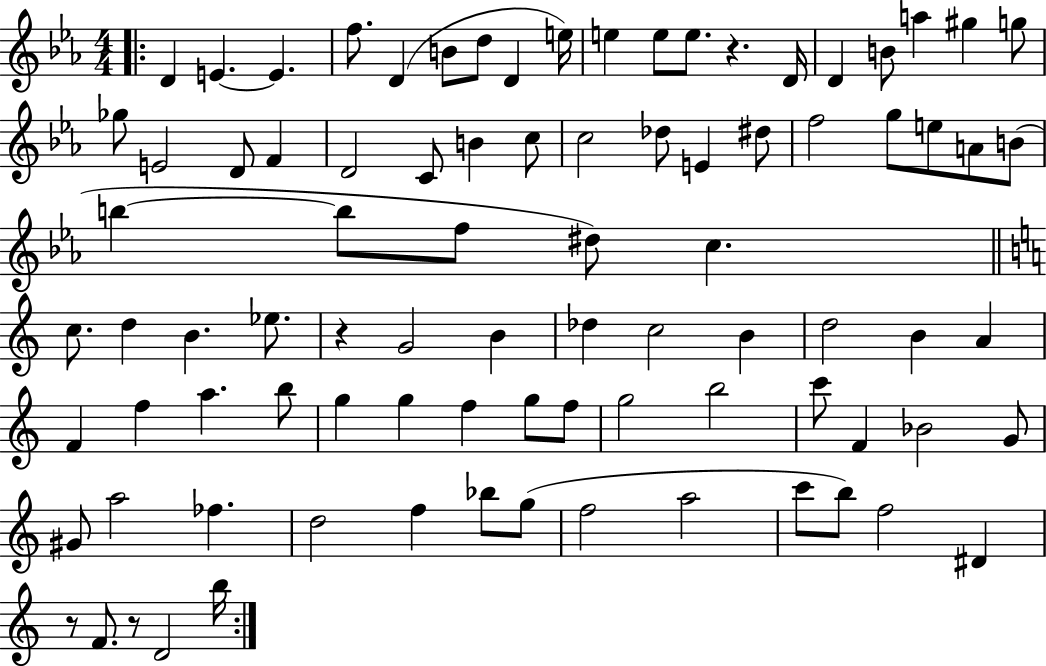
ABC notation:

X:1
T:
M:4/4
L:1/8
K:Eb
|: D2 =E3- =E3 | f3/2 (D2 =B d D2 =e/2) | =e2 =e =e3/2 z3 D/2 | D2 =B =a2 ^g2 =g |
_g =E4 D F2 | D4 C =B2 c | c4 _d =E2 ^d | f4 g =e =A (=B |
=b2- =b f ^d) c3 ||
K:Am
c3/2 d2 B3 _e3/2 | z2 G4 B2 | _d2 c4 B2 | d4 B2 A2 |
F2 f2 a3 b | g2 g2 f2 g f | g4 b4 | c' F2 _B4 G |
^G a4 _f3 | d4 f2 _b (g | f4 a4 | c' b) f4 ^D2 |
z F3/2 z D4 b/2 :|